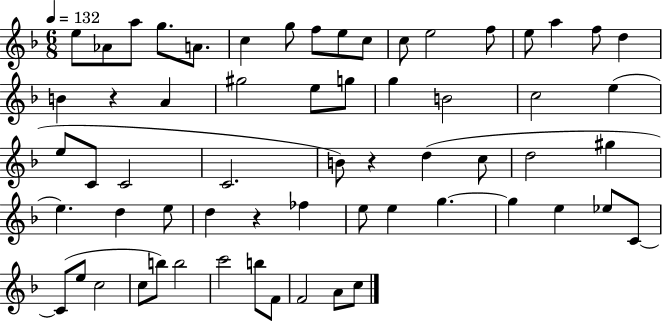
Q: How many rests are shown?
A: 3